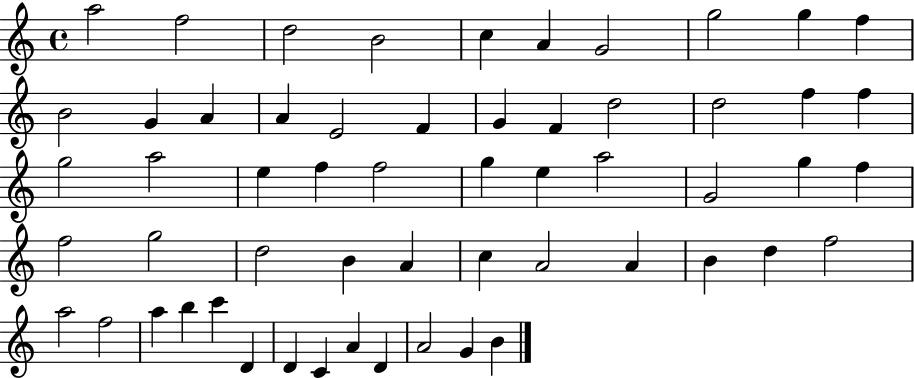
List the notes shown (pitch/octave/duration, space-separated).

A5/h F5/h D5/h B4/h C5/q A4/q G4/h G5/h G5/q F5/q B4/h G4/q A4/q A4/q E4/h F4/q G4/q F4/q D5/h D5/h F5/q F5/q G5/h A5/h E5/q F5/q F5/h G5/q E5/q A5/h G4/h G5/q F5/q F5/h G5/h D5/h B4/q A4/q C5/q A4/h A4/q B4/q D5/q F5/h A5/h F5/h A5/q B5/q C6/q D4/q D4/q C4/q A4/q D4/q A4/h G4/q B4/q